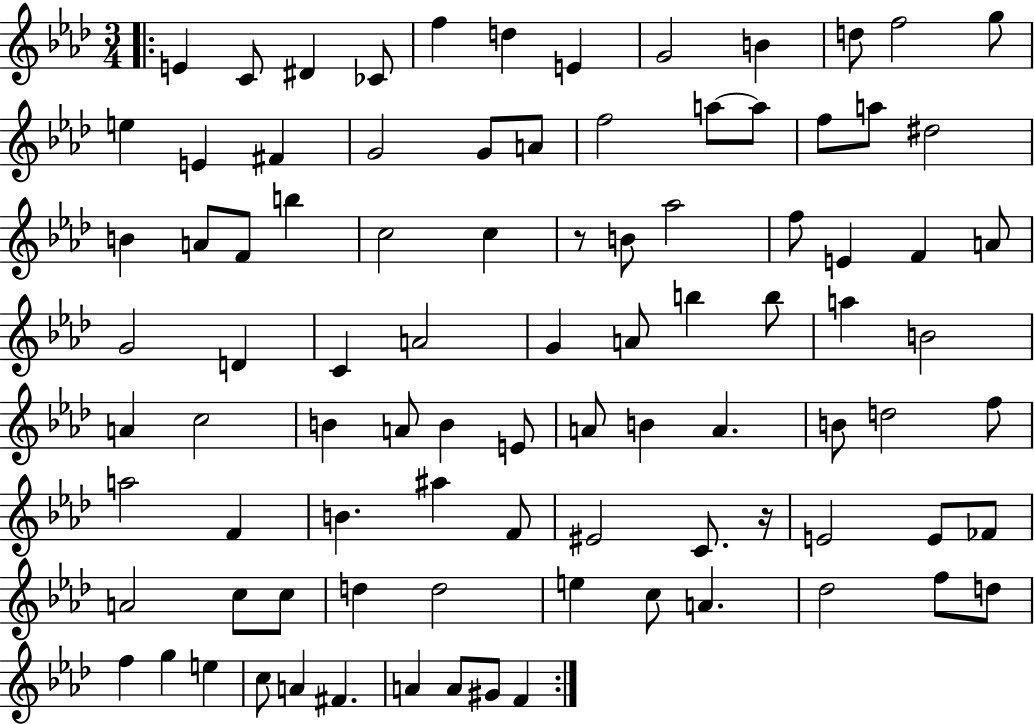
{
  \clef treble
  \numericTimeSignature
  \time 3/4
  \key aes \major
  \repeat volta 2 { \bar ".|:" e'4 c'8 dis'4 ces'8 | f''4 d''4 e'4 | g'2 b'4 | d''8 f''2 g''8 | \break e''4 e'4 fis'4 | g'2 g'8 a'8 | f''2 a''8~ a''8 | f''8 a''8 dis''2 | \break b'4 a'8 f'8 b''4 | c''2 c''4 | r8 b'8 aes''2 | f''8 e'4 f'4 a'8 | \break g'2 d'4 | c'4 a'2 | g'4 a'8 b''4 b''8 | a''4 b'2 | \break a'4 c''2 | b'4 a'8 b'4 e'8 | a'8 b'4 a'4. | b'8 d''2 f''8 | \break a''2 f'4 | b'4. ais''4 f'8 | eis'2 c'8. r16 | e'2 e'8 fes'8 | \break a'2 c''8 c''8 | d''4 d''2 | e''4 c''8 a'4. | des''2 f''8 d''8 | \break f''4 g''4 e''4 | c''8 a'4 fis'4. | a'4 a'8 gis'8 f'4 | }
}